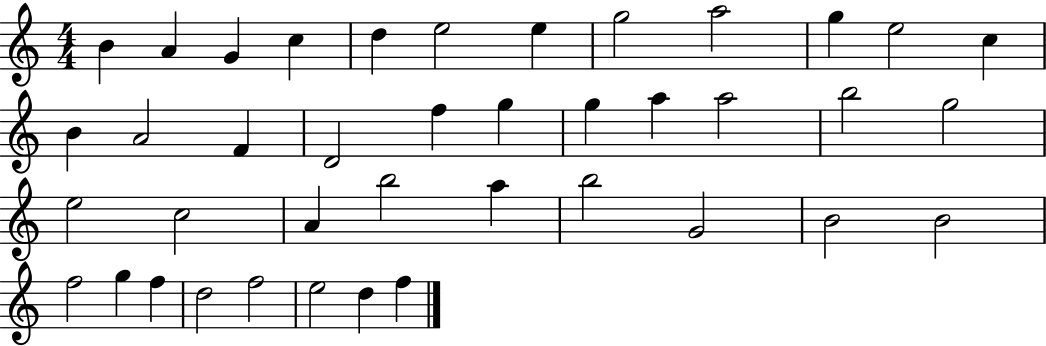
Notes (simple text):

B4/q A4/q G4/q C5/q D5/q E5/h E5/q G5/h A5/h G5/q E5/h C5/q B4/q A4/h F4/q D4/h F5/q G5/q G5/q A5/q A5/h B5/h G5/h E5/h C5/h A4/q B5/h A5/q B5/h G4/h B4/h B4/h F5/h G5/q F5/q D5/h F5/h E5/h D5/q F5/q